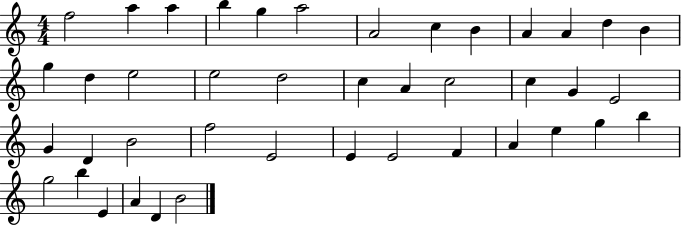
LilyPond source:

{
  \clef treble
  \numericTimeSignature
  \time 4/4
  \key c \major
  f''2 a''4 a''4 | b''4 g''4 a''2 | a'2 c''4 b'4 | a'4 a'4 d''4 b'4 | \break g''4 d''4 e''2 | e''2 d''2 | c''4 a'4 c''2 | c''4 g'4 e'2 | \break g'4 d'4 b'2 | f''2 e'2 | e'4 e'2 f'4 | a'4 e''4 g''4 b''4 | \break g''2 b''4 e'4 | a'4 d'4 b'2 | \bar "|."
}